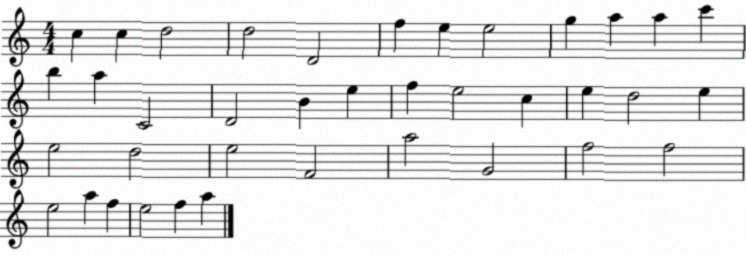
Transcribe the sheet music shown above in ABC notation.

X:1
T:
M:4/4
L:1/8
K:C
c2 c2 d4 | d4 D4 | f2 e2 e4 | g2 a2 a2 c'2 |
b2 a2 C4 | D4 B2 e2 | f2 e4 c2 | e2 d4 e2 |
e4 d4 | e4 F4 | a4 G4 | f4 f4 |
e4 a2 f2 | e4 f2 a2 |]